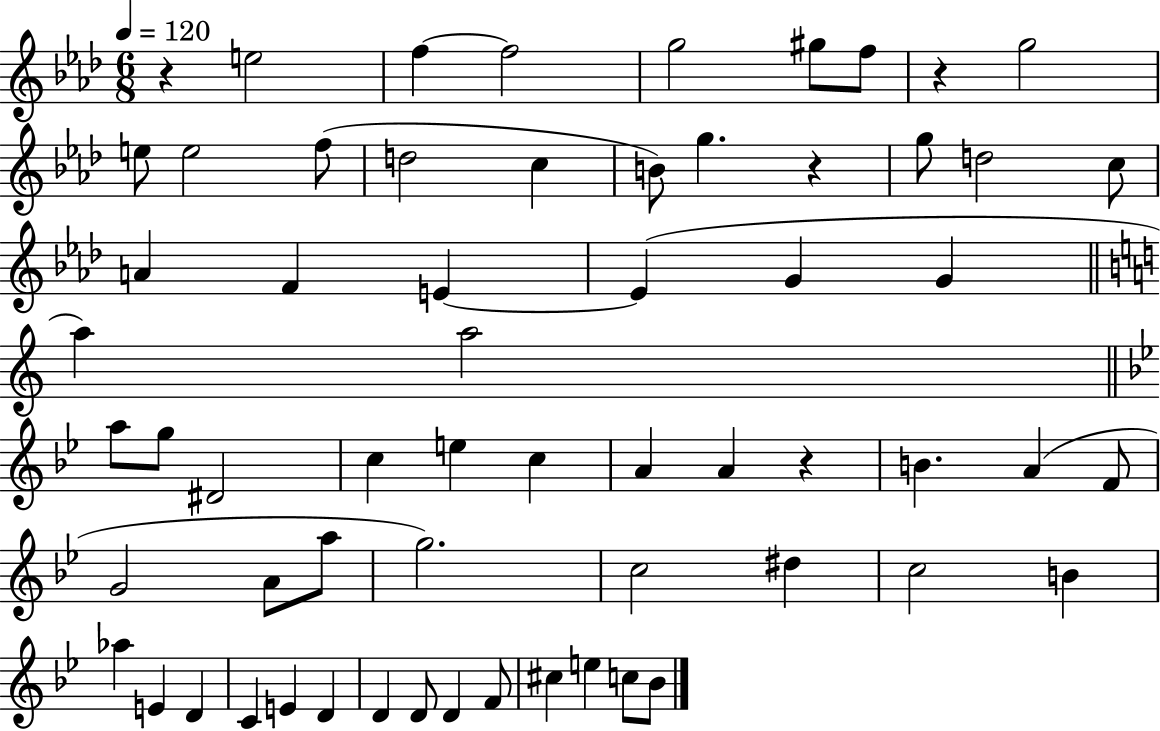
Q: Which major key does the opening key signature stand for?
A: Ab major